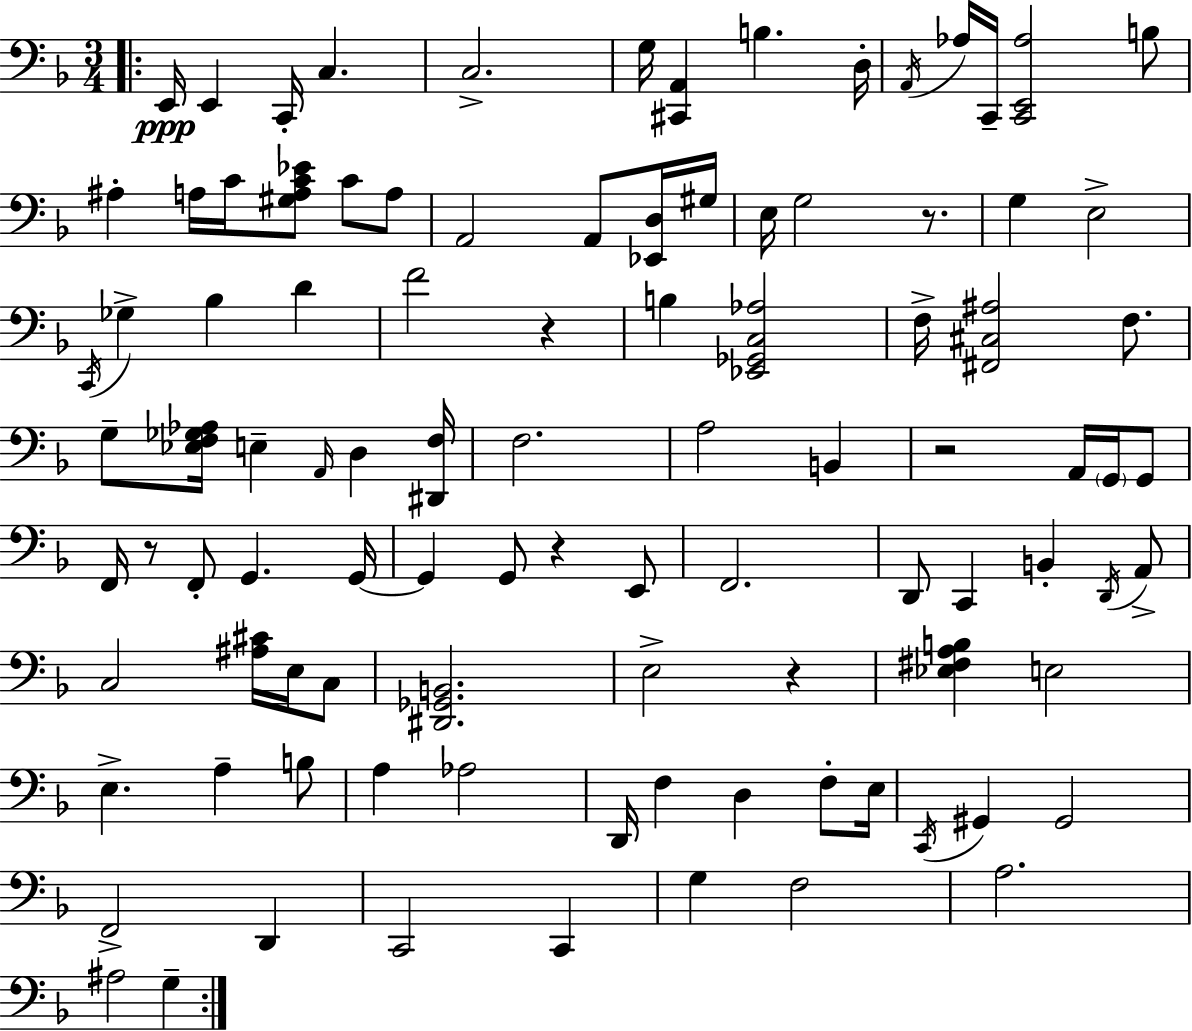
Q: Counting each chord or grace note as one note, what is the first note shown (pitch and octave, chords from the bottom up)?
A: E2